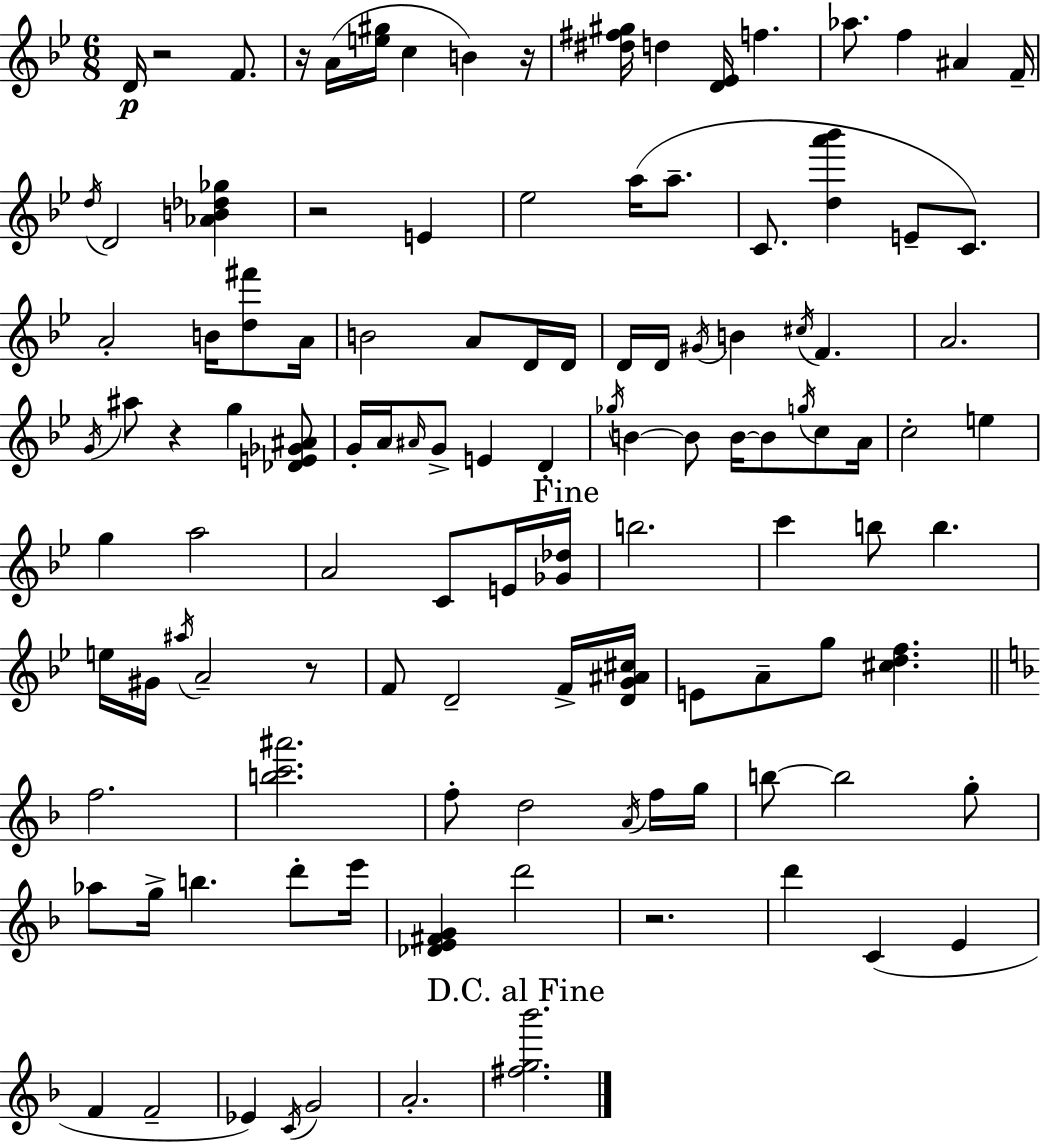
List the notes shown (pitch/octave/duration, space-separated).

D4/s R/h F4/e. R/s A4/s [E5,G#5]/s C5/q B4/q R/s [D#5,F#5,G#5]/s D5/q [D4,Eb4]/s F5/q. Ab5/e. F5/q A#4/q F4/s {D5/s} D4/h [Ab4,B4,Db5,Gb5]/q R/h E4/q Eb5/h A5/s A5/e. C4/e. [D5,A6,Bb6]/q E4/e C4/e. A4/h B4/s [D5,F#6]/e A4/s B4/h A4/e D4/s D4/s D4/s D4/s {G#4/s} B4/q {C#5/s} F4/q. A4/h. {G4/s} A#5/e R/q G5/q [Db4,E4,Gb4,A#4]/e G4/s A4/s {A#4/s} G4/e E4/q D4/q {Gb5/s} B4/q B4/e B4/s B4/e {G5/s} C5/e A4/s C5/h E5/q G5/q A5/h A4/h C4/e E4/s [Gb4,Db5]/s B5/h. C6/q B5/e B5/q. E5/s G#4/s {A#5/s} A4/h R/e F4/e D4/h F4/s [D4,G4,A#4,C#5]/s E4/e A4/e G5/e [C#5,D5,F5]/q. F5/h. [B5,C6,A#6]/h. F5/e D5/h {A4/s} F5/s G5/s B5/e B5/h G5/e Ab5/e G5/s B5/q. D6/e E6/s [Db4,E4,F#4,G4]/q D6/h R/h. D6/q C4/q E4/q F4/q F4/h Eb4/q {C4/s} G4/h A4/h. [F#5,G5,Bb6]/h.